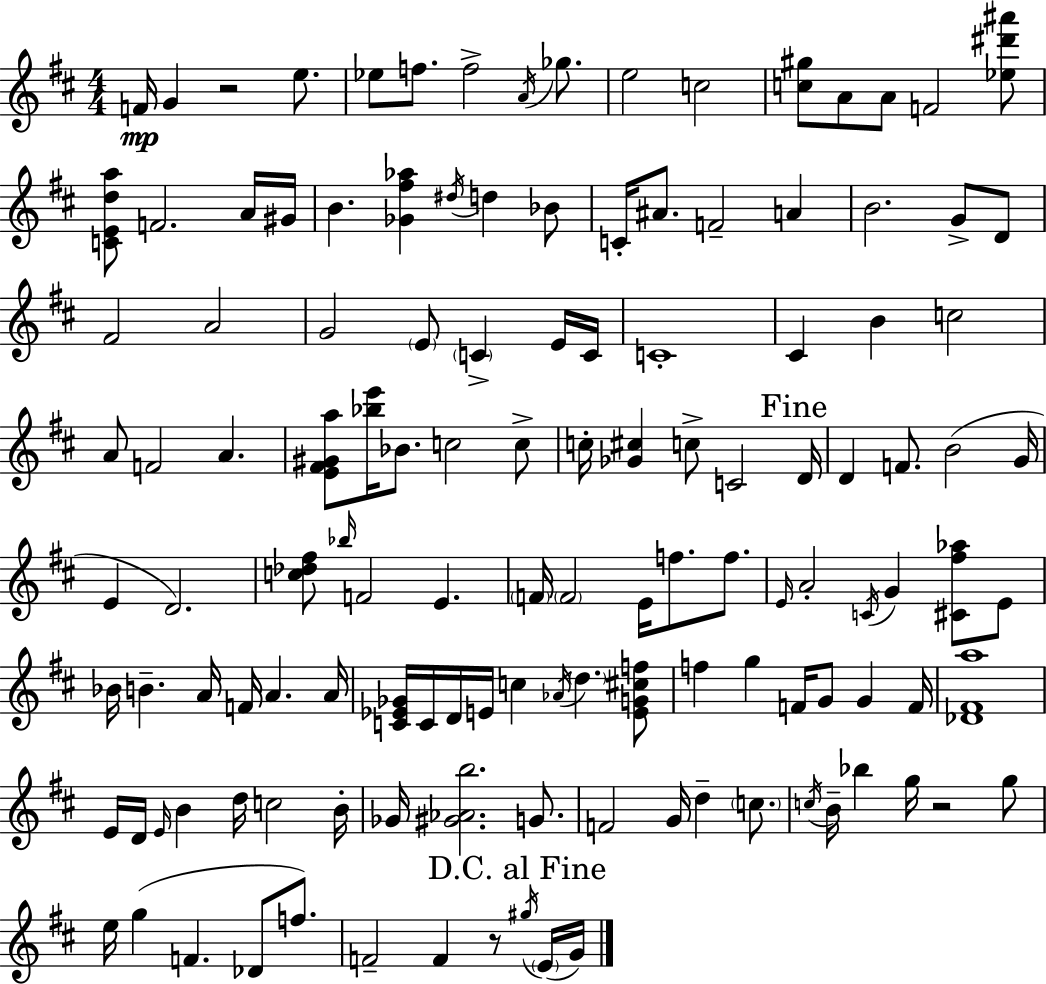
F4/s G4/q R/h E5/e. Eb5/e F5/e. F5/h {A4/s} Gb5/e. E5/h C5/h [C5,G#5]/e A4/e A4/e F4/h [Eb5,D#6,A#6]/e [C4,E4,D5,A5]/e F4/h. A4/s G#4/s B4/q. [Gb4,F#5,Ab5]/q {D#5/s} D5/q Bb4/e C4/s A#4/e. F4/h A4/q B4/h. G4/e D4/e F#4/h A4/h G4/h E4/e C4/q E4/s C4/s C4/w C#4/q B4/q C5/h A4/e F4/h A4/q. [E4,F#4,G#4,A5]/e [Bb5,E6]/s Bb4/e. C5/h C5/e C5/s [Gb4,C#5]/q C5/e C4/h D4/s D4/q F4/e. B4/h G4/s E4/q D4/h. [C5,Db5,F#5]/e {Bb5/s} F4/h E4/q. F4/s F4/h E4/s F5/e. F5/e. {E4/s} A4/h {C4/s} G4/q [C#4,F#5,Ab5]/e E4/e Bb4/s B4/q. A4/s F4/s A4/q. A4/s [C4,Eb4,Gb4]/s C4/s D4/s E4/s C5/q {Ab4/s} D5/q. [E4,G4,C#5,F5]/e F5/q G5/q F4/s G4/e G4/q F4/s [Db4,F#4,A5]/w E4/s D4/s {E4/s} B4/q D5/s C5/h B4/s Gb4/s [G#4,Ab4,B5]/h. G4/e. F4/h G4/s D5/q C5/e. {C5/s} B4/s Bb5/q G5/s R/h G5/e E5/s G5/q F4/q. Db4/e F5/e. F4/h F4/q R/e {G#5/s} E4/s G4/s